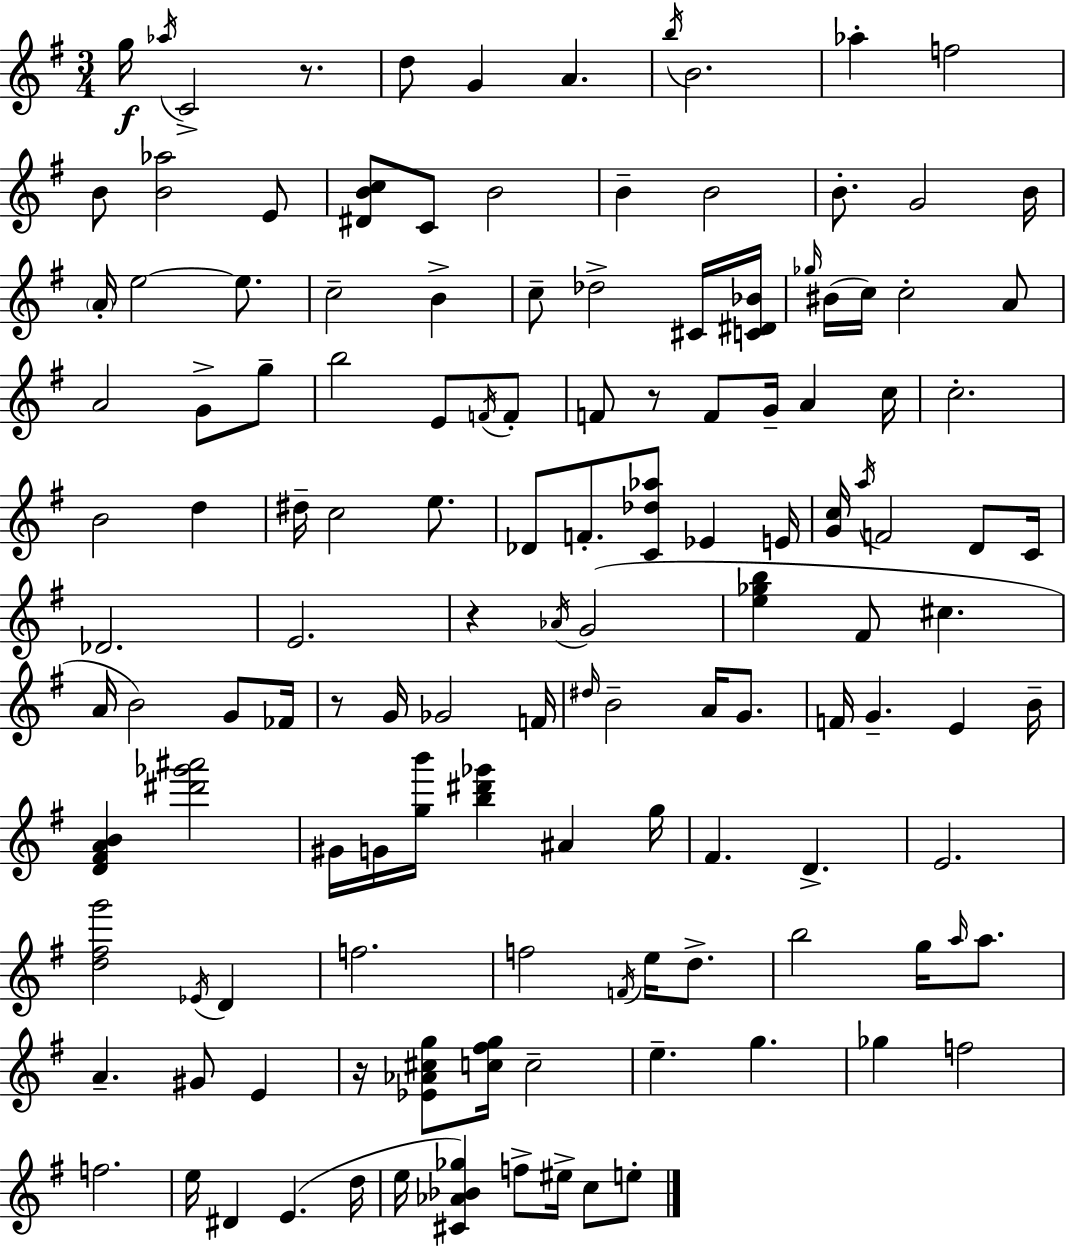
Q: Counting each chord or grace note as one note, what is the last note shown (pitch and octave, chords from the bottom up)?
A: E5